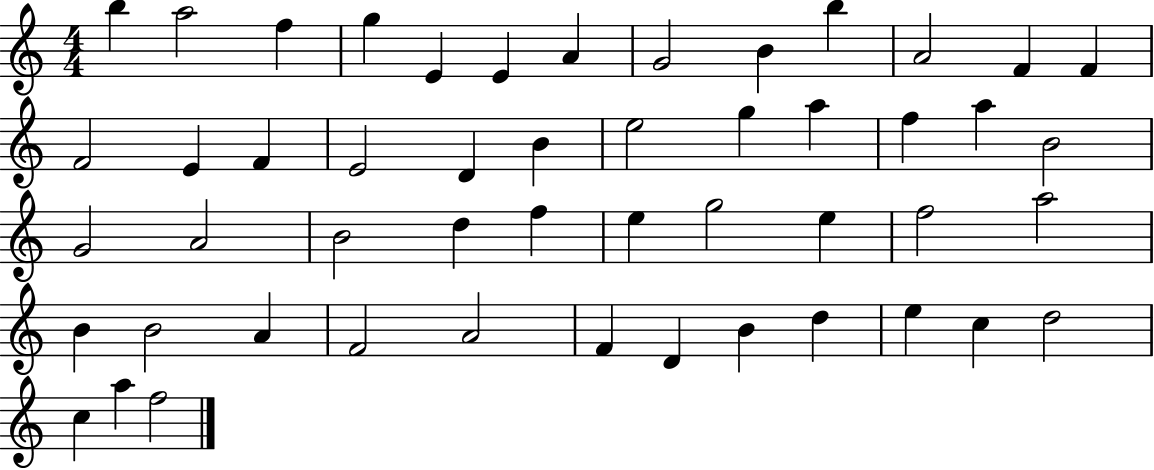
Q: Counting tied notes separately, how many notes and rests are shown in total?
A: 50